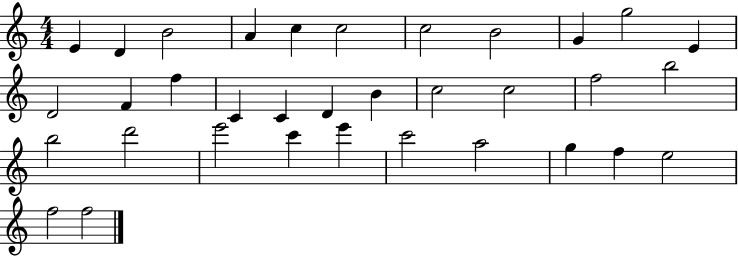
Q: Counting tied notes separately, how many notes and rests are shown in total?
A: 34